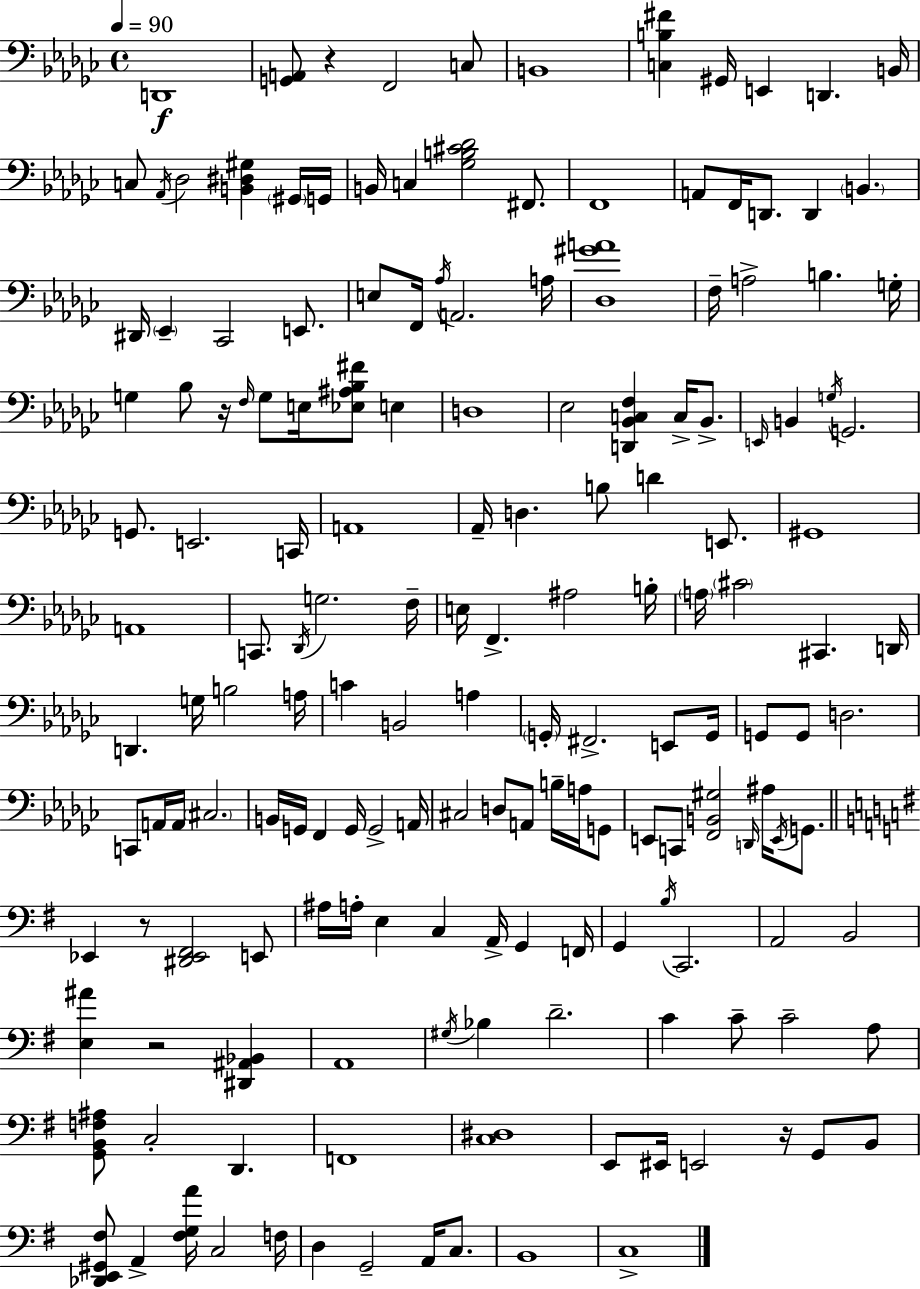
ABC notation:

X:1
T:
M:C
L:1/8
Q:1/4=90
K:Ebm clef=bass
!f!=D,,8 | [=G,,=A,,] z2 F,,4 =C, | =B,,8 | [=C,=B,^F]2 ^G,,/2 =E,,2 =D,,3 =B,,/2 |
=C, {/A,,/2} D,4 [=B,,^D,^G,]2 ^G,,/2 =G,,/2 | =B,,/2 =C,2 [G,=B,^CD]4 ^F,,3/2 | F,,8 | =A,, F,,/2 =D,,3/2 =D,,2 =B,,3 |
^D,,/2 !tenuto!E,,2 C,,4 =E,,3/2 | =E, F,,/2 {/A,/2} =A,,6 =A,/2 | [D,^G=A]8 | !tenuto!F,/2 !accent!=A,4 =B,3 .=G,/2 |
=G,2 B, z/2 {F,/2} =G, =E,/2 [_E,^A,B,^F] =E,2 | =D,8 | E,4 [=D,,B,,=C,F,]2 !accent!=C,/2 !accent!B,,3/2 | {=E,,/2} =B,,2 {/=G,/2} =G,,6 |
=G,,3/2 =E,,6 =C,,/2 | =A,,8 | !tenuto!A,,/2 =D,3 =B, =D2 =E,,3/2 | ^G,,8 |
=A,,8 | =C,,3/2 {/D,,/2} =G,6 !tenuto!F,/2 | =E,/2 !accent!F,,3 ^A,4 .=B,/2 | =A,/2 ^C4 ^C,,3 =D,,/2 |
=D,,3 =G,/2 =B,4 =A,/2 | =C2 =B,,4 =A,2 | .=G,,/2 !accent!^F,,6 =E,, =G,,/2 | =G,, =G,, =D,6 |
=C,, =A,,/2 =A,,/2 ^C,6 | =B,,/2 =G,,/2 F,,2 =G,,/2 !accent!=G,,4 =A,,/2 | ^C,4 =D, =A,, !tenuto!=B,/2 =A,/2 =G,, | =E,, =C,, [F,,=B,,^G,]4 {=D,,/2} ^A,/2 {/=E,,/2} =G,,3/2 ||
K:G clef=bass
_E,,2 z [^D,,_E,,F,,]4 =E,, | ^A,/2 .=A,/2 E,2 C,2 !accent!=A,,/2 G,,2 =F,,/2 | G,,2 {/B,/2} C,,6 | A,,4 B,,4 |
[E,^A]2 z4 [^D,,^A,,_B,,]2 | A,,8 | {/^G,/2} _B,2 !tenuto!D6 | C2 !tenuto!C !tenuto!C4 A, |
[G,,B,,=F,^A,] .C,4 D,,3 | =F,,8 | [C,^D,]8 | E,, ^E,,/2 =E,,4 z/2 G,, B,, |
[_D,,E,,^G,,F,] !accent!A,,2 [F,=G,A]/2 C,4 =F,/2 | D,2 !tenuto!G,,4 A,,/2 C,3/2 | B,,8 | !accent!C,8 |]